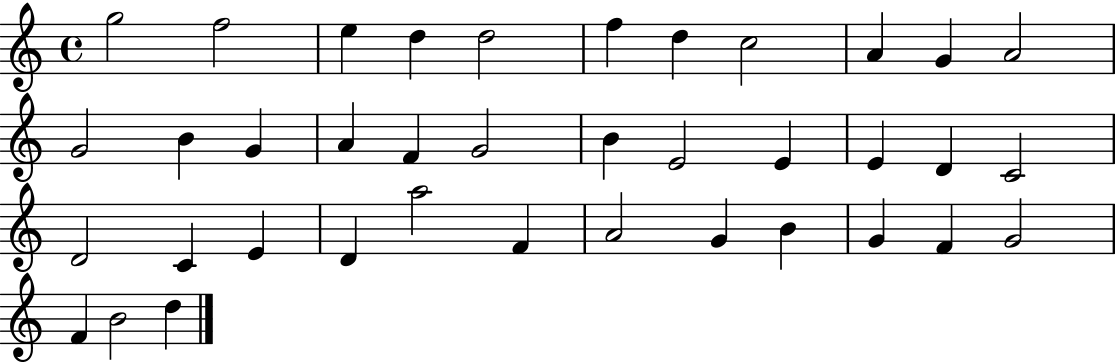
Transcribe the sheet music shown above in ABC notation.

X:1
T:
M:C
L:1/8
K:C
g4 f4 | e2 d2 d4 | f2 d2 c4 | A2 G2 A4 |
G4 B2 G2 | A2 F2 G4 | B2 E4 E2 | E2 D2 C4 |
D4 C2 E2 | D2 a4 F2 | A4 G2 B2 | G2 F2 G4 |
F2 B4 d2 |]